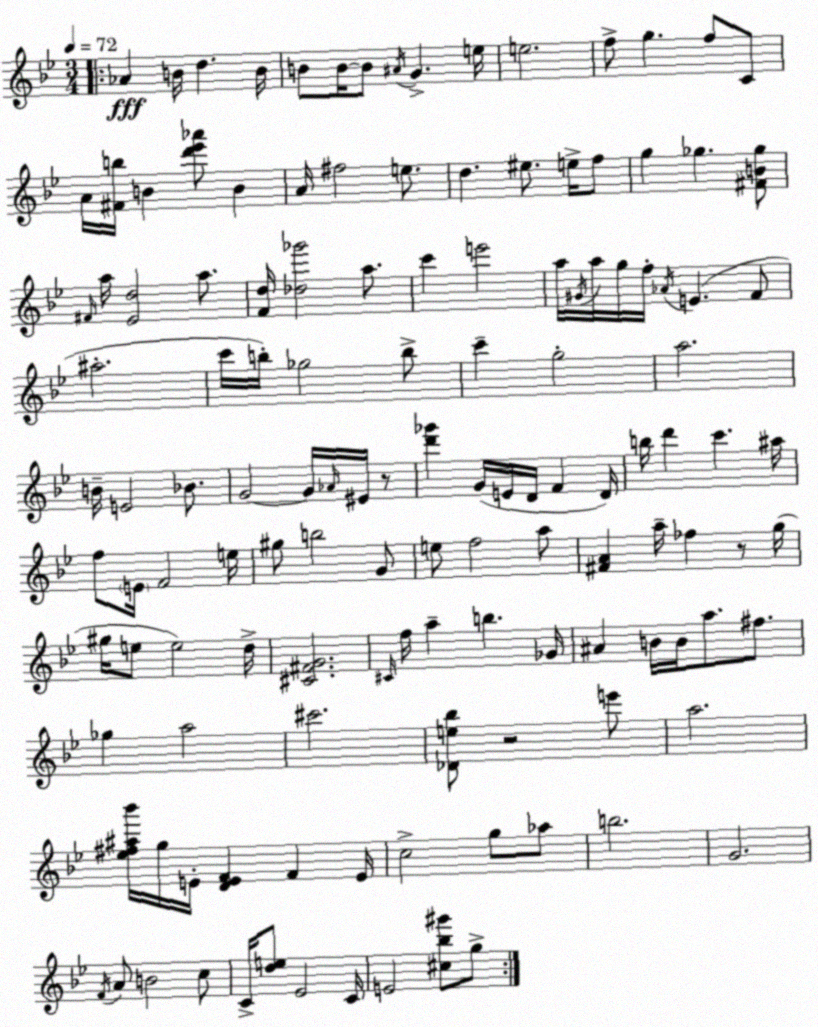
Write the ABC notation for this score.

X:1
T:
M:3/4
L:1/8
Q:1/4=72
K:Bb
|: !fff!_A2 =B/2 d3 =B/2 | =B =B/2- =B {/^A/2} !accent!G3 =e/2 | =e6 | !accent!f g3 f C |
A/2 [^F=b]/2 =B2 [d'e'_a'] =B2 | A/2 ^f4 =e3/2 | d3 ^e3/2 !accent!=e/2 f | g2 _g3 [^F=B_g] |
{^F/2} a/2 [Ed]4 a3/2 | [Fd]/2 [_d_g']4 a3/2 | c'2 =e'4 | a/2 {/^G/2} a/2 =g/2 .f/2 {/_A/2} (=E3 F |
.^a6 | c'/2 .=b/2) _g4 !accent!=b | !tenuto!c'2 .g4 | a6 |
!tenuto!=B/2 =E4 _B3/2 | G4- G/2 {_A/2} ^E/2 z | [d'_g']2 (=G/2 =E/2 D/2 F2 D/2) | =b/2 d'2 c'3 ^a/2 |
f =E/2 F4 =e/2 | ^g =b4 =G | =e f4 a | [^FA]2 !tenuto!a/2 _f2 z (g/2 |
^g/2 =e =e4) !accent!d/2 | [^C^FG]6 | {^C/2} f/2 !tenuto!a2 =b3 _G/2 | ^A2 =B/2 =B/2 =a3/2 ^f3/2 |
_g2 a4 | ^c'6 | [_D=eb] z4 =e' | a6 |
[e^f^ab']/2 g/2 .=E/2 [D=E=F]2 =F2 =E/2 | !accent!c4 g _a | =b6 | G6 |
{/F/2} A =B4 c | !accent!C/2 [d=e] _E4 C/2 | =E4 [^cb^g'] !accent!=g :|